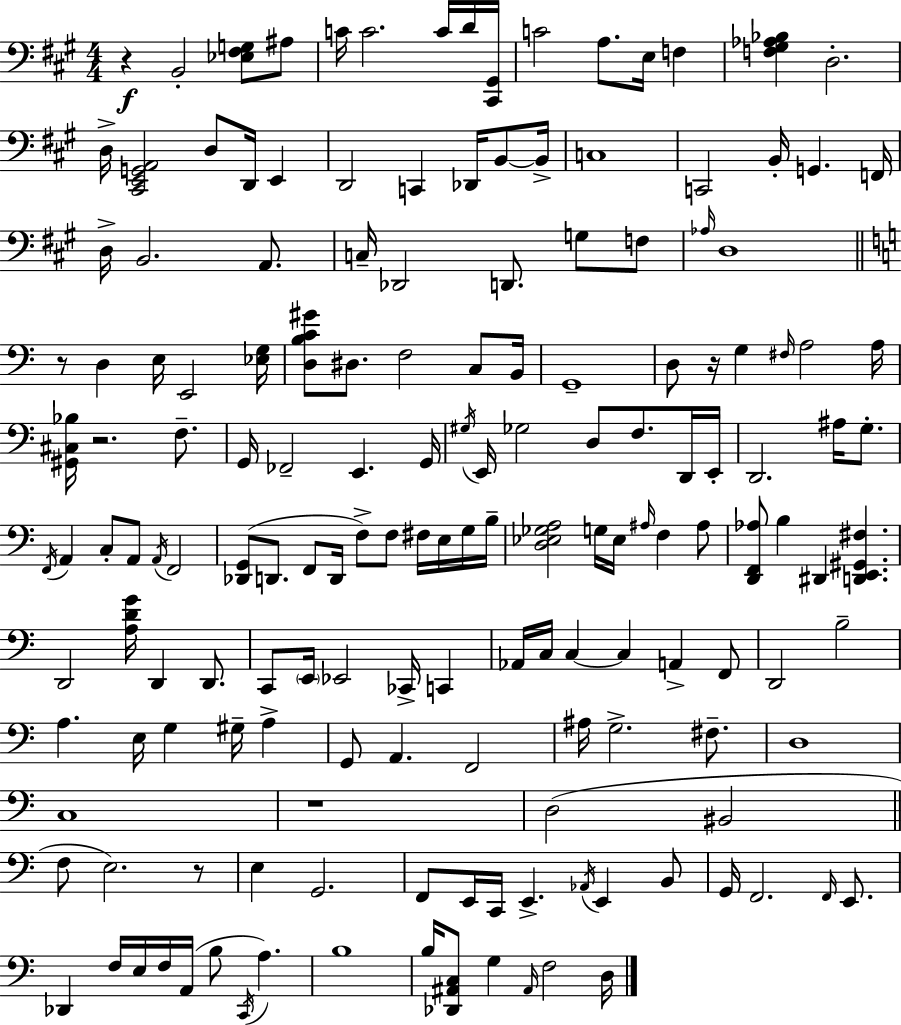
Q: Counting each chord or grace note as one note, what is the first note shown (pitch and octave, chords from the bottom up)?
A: B2